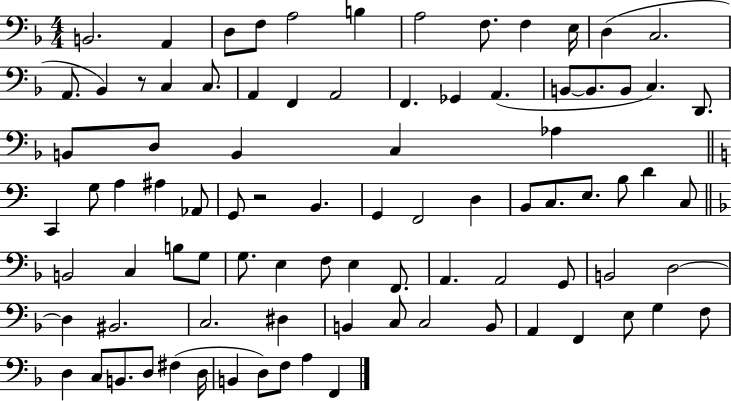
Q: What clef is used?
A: bass